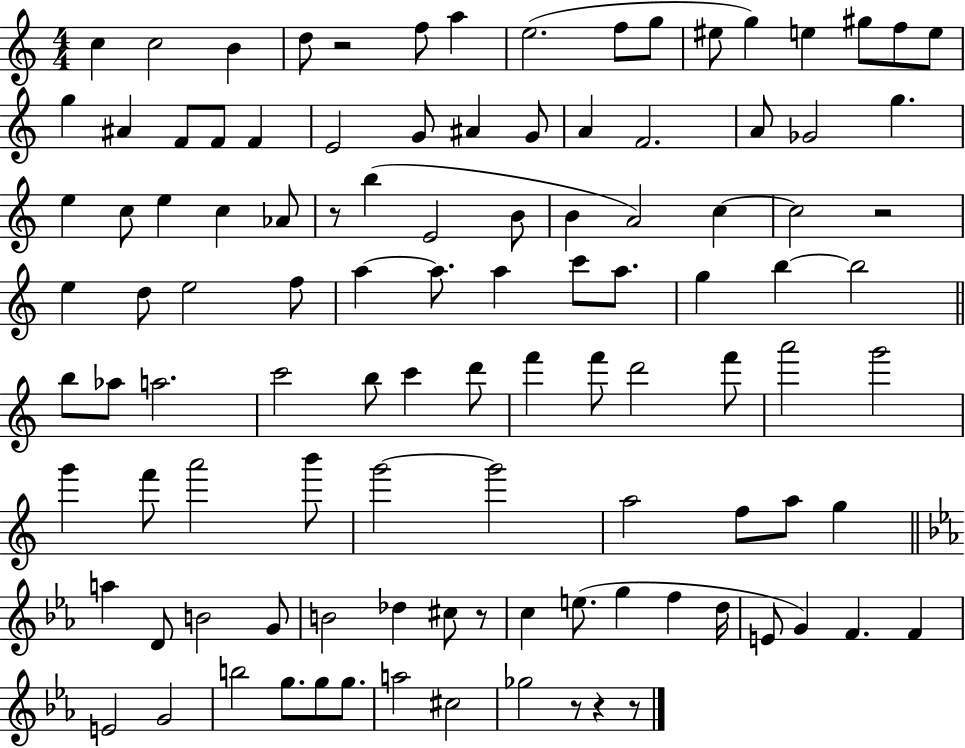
{
  \clef treble
  \numericTimeSignature
  \time 4/4
  \key c \major
  c''4 c''2 b'4 | d''8 r2 f''8 a''4 | e''2.( f''8 g''8 | eis''8 g''4) e''4 gis''8 f''8 e''8 | \break g''4 ais'4 f'8 f'8 f'4 | e'2 g'8 ais'4 g'8 | a'4 f'2. | a'8 ges'2 g''4. | \break e''4 c''8 e''4 c''4 aes'8 | r8 b''4( e'2 b'8 | b'4 a'2) c''4~ | c''2 r2 | \break e''4 d''8 e''2 f''8 | a''4~ a''8. a''4 c'''8 a''8. | g''4 b''4~ b''2 | \bar "||" \break \key a \minor b''8 aes''8 a''2. | c'''2 b''8 c'''4 d'''8 | f'''4 f'''8 d'''2 f'''8 | a'''2 g'''2 | \break g'''4 f'''8 a'''2 b'''8 | g'''2~ g'''2 | a''2 f''8 a''8 g''4 | \bar "||" \break \key ees \major a''4 d'8 b'2 g'8 | b'2 des''4 cis''8 r8 | c''4 e''8.( g''4 f''4 d''16 | e'8 g'4) f'4. f'4 | \break e'2 g'2 | b''2 g''8. g''8 g''8. | a''2 cis''2 | ges''2 r8 r4 r8 | \break \bar "|."
}